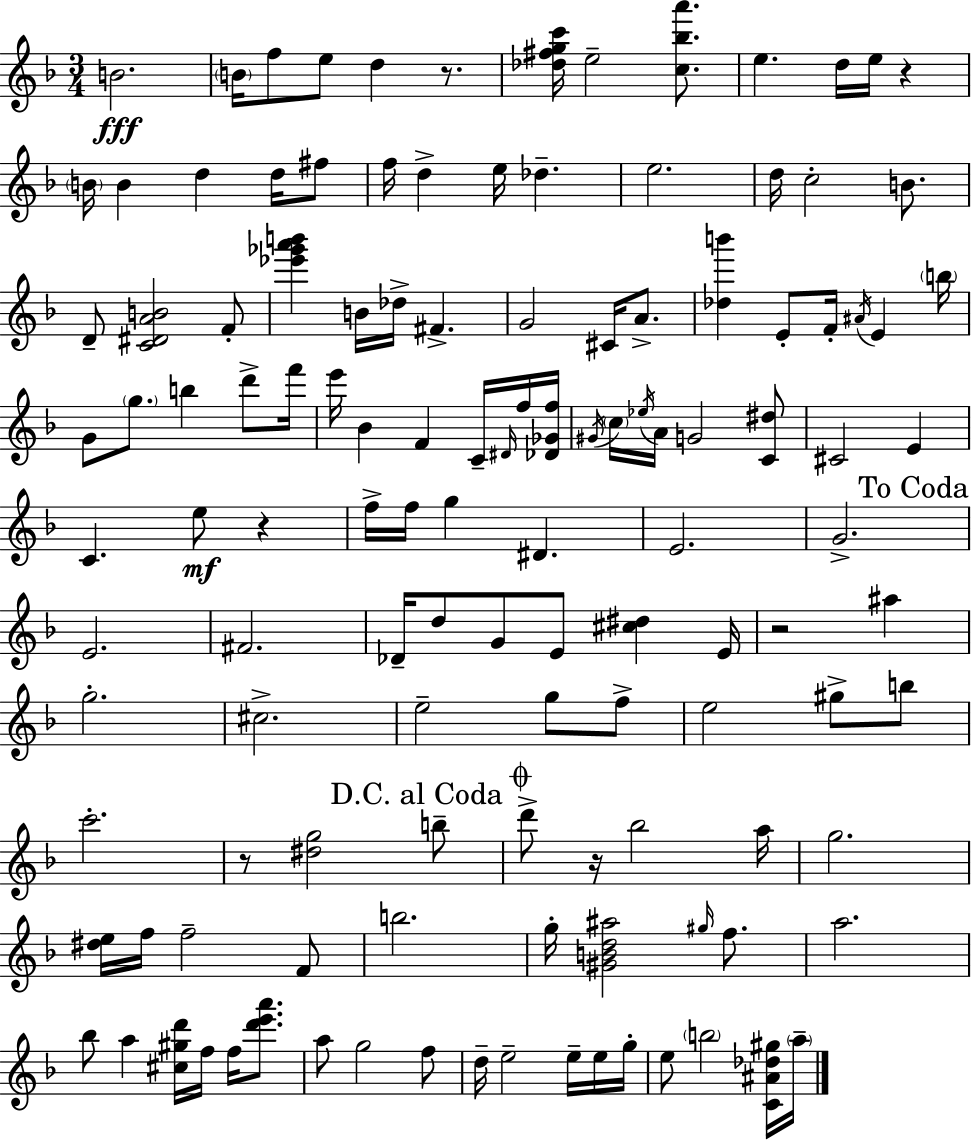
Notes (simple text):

B4/h. B4/s F5/e E5/e D5/q R/e. [Db5,F#5,G5,C6]/s E5/h [C5,Bb5,A6]/e. E5/q. D5/s E5/s R/q B4/s B4/q D5/q D5/s F#5/e F5/s D5/q E5/s Db5/q. E5/h. D5/s C5/h B4/e. D4/e [C4,D#4,A4,B4]/h F4/e [Eb6,Gb6,A6,B6]/q B4/s Db5/s F#4/q. G4/h C#4/s A4/e. [Db5,B6]/q E4/e F4/s {A#4/s} E4/q B5/s G4/e G5/e. B5/q D6/e F6/s E6/s Bb4/q F4/q C4/s {D#4/s} F5/s [Db4,Gb4,F5]/s {G#4/s} C5/s {Eb5/s} A4/s G4/h [C4,D#5]/e C#4/h E4/q C4/q. E5/e R/q F5/s F5/s G5/q D#4/q. E4/h. G4/h. E4/h. F#4/h. Db4/s D5/e G4/e E4/e [C#5,D#5]/q E4/s R/h A#5/q G5/h. C#5/h. E5/h G5/e F5/e E5/h G#5/e B5/e C6/h. R/e [D#5,G5]/h B5/e D6/e R/s Bb5/h A5/s G5/h. [D#5,E5]/s F5/s F5/h F4/e B5/h. G5/s [G#4,B4,D5,A#5]/h {G#5/s} F5/e. A5/h. Bb5/e A5/q [C#5,G#5,D6]/s F5/s F5/s [D6,E6,A6]/e. A5/e G5/h F5/e D5/s E5/h E5/s E5/s G5/s E5/e B5/h [C4,A#4,Db5,G#5]/s A5/s